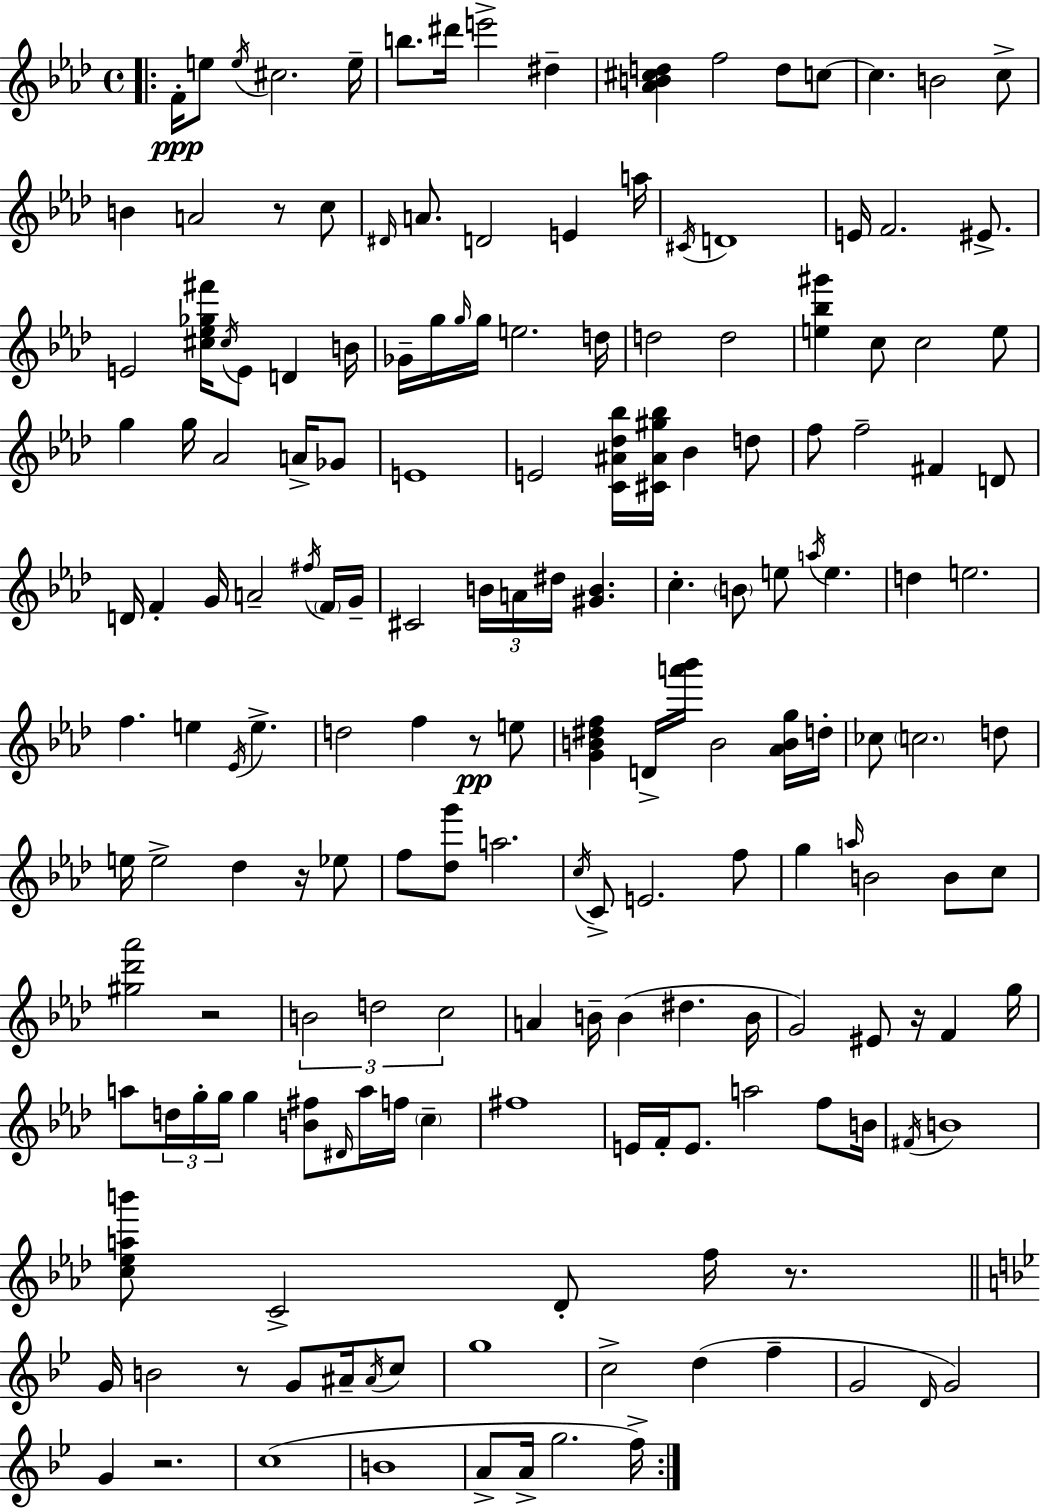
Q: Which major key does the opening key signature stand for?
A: Ab major